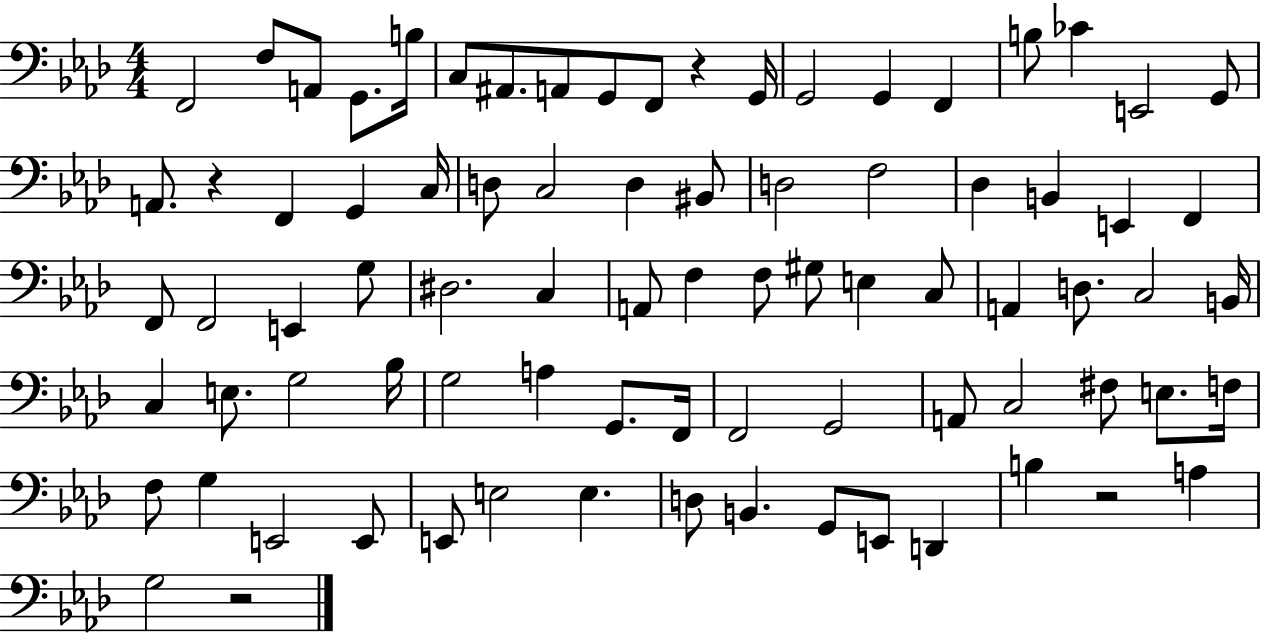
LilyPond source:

{
  \clef bass
  \numericTimeSignature
  \time 4/4
  \key aes \major
  f,2 f8 a,8 g,8. b16 | c8 ais,8. a,8 g,8 f,8 r4 g,16 | g,2 g,4 f,4 | b8 ces'4 e,2 g,8 | \break a,8. r4 f,4 g,4 c16 | d8 c2 d4 bis,8 | d2 f2 | des4 b,4 e,4 f,4 | \break f,8 f,2 e,4 g8 | dis2. c4 | a,8 f4 f8 gis8 e4 c8 | a,4 d8. c2 b,16 | \break c4 e8. g2 bes16 | g2 a4 g,8. f,16 | f,2 g,2 | a,8 c2 fis8 e8. f16 | \break f8 g4 e,2 e,8 | e,8 e2 e4. | d8 b,4. g,8 e,8 d,4 | b4 r2 a4 | \break g2 r2 | \bar "|."
}